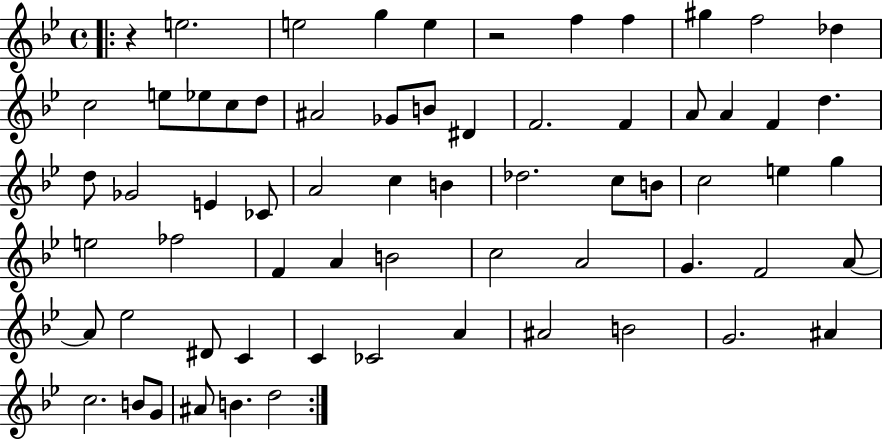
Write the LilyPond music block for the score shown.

{
  \clef treble
  \time 4/4
  \defaultTimeSignature
  \key bes \major
  \repeat volta 2 { \bar ".|:" r4 e''2. | e''2 g''4 e''4 | r2 f''4 f''4 | gis''4 f''2 des''4 | \break c''2 e''8 ees''8 c''8 d''8 | ais'2 ges'8 b'8 dis'4 | f'2. f'4 | a'8 a'4 f'4 d''4. | \break d''8 ges'2 e'4 ces'8 | a'2 c''4 b'4 | des''2. c''8 b'8 | c''2 e''4 g''4 | \break e''2 fes''2 | f'4 a'4 b'2 | c''2 a'2 | g'4. f'2 a'8~ | \break a'8 ees''2 dis'8 c'4 | c'4 ces'2 a'4 | ais'2 b'2 | g'2. ais'4 | \break c''2. b'8 g'8 | ais'8 b'4. d''2 | }
}